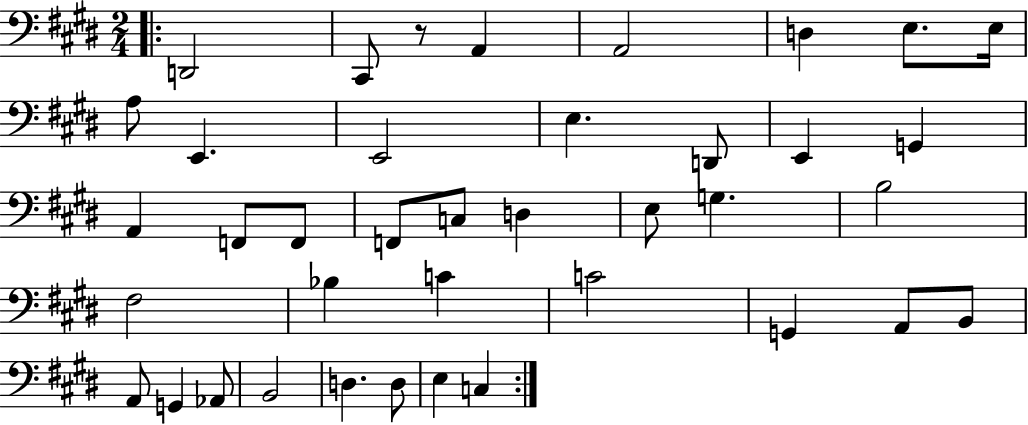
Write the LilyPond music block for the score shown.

{
  \clef bass
  \numericTimeSignature
  \time 2/4
  \key e \major
  \repeat volta 2 { \bar ".|:" d,2 | cis,8 r8 a,4 | a,2 | d4 e8. e16 | \break a8 e,4. | e,2 | e4. d,8 | e,4 g,4 | \break a,4 f,8 f,8 | f,8 c8 d4 | e8 g4. | b2 | \break fis2 | bes4 c'4 | c'2 | g,4 a,8 b,8 | \break a,8 g,4 aes,8 | b,2 | d4. d8 | e4 c4 | \break }
}